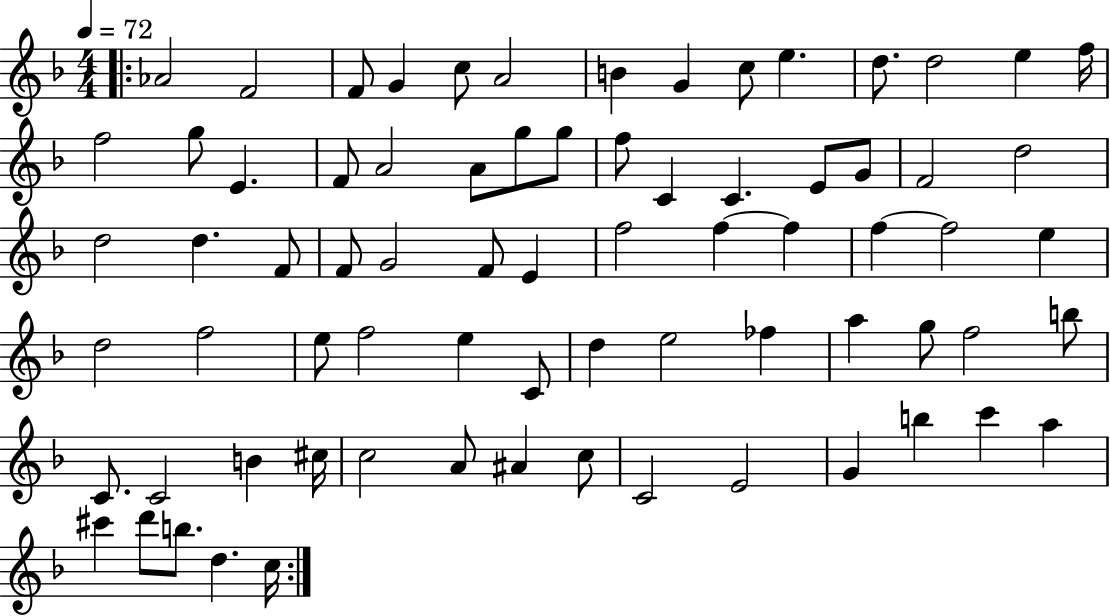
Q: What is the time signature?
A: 4/4